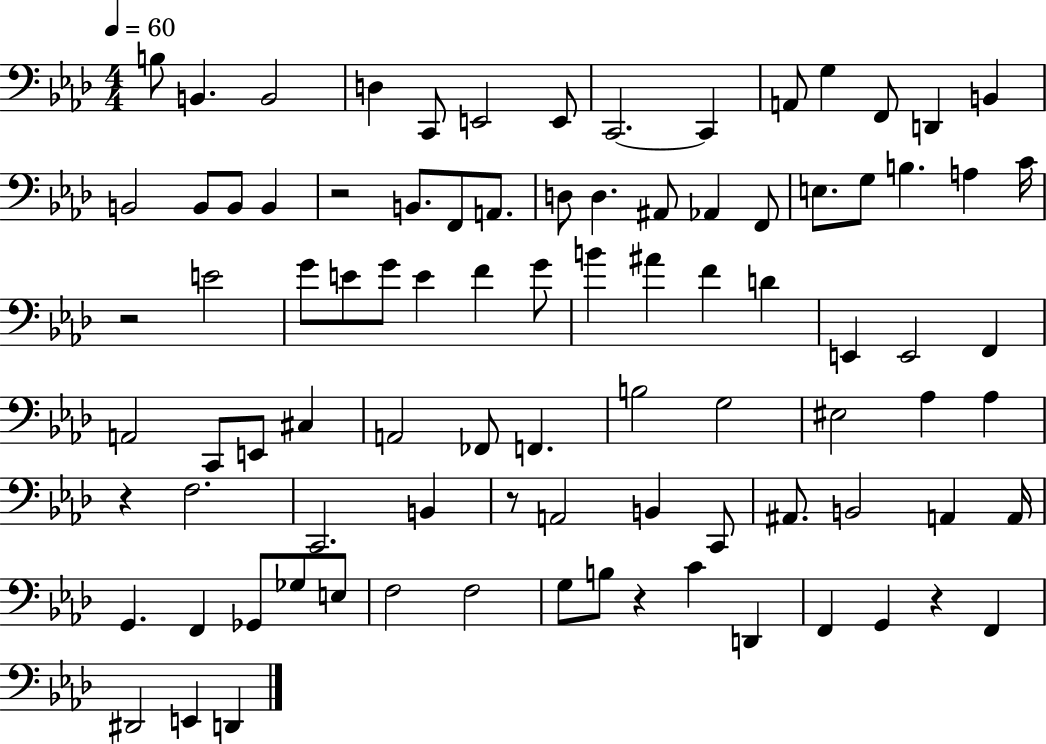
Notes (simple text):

B3/e B2/q. B2/h D3/q C2/e E2/h E2/e C2/h. C2/q A2/e G3/q F2/e D2/q B2/q B2/h B2/e B2/e B2/q R/h B2/e. F2/e A2/e. D3/e D3/q. A#2/e Ab2/q F2/e E3/e. G3/e B3/q. A3/q C4/s R/h E4/h G4/e E4/e G4/e E4/q F4/q G4/e B4/q A#4/q F4/q D4/q E2/q E2/h F2/q A2/h C2/e E2/e C#3/q A2/h Fb2/e F2/q. B3/h G3/h E#3/h Ab3/q Ab3/q R/q F3/h. C2/h. B2/q R/e A2/h B2/q C2/e A#2/e. B2/h A2/q A2/s G2/q. F2/q Gb2/e Gb3/e E3/e F3/h F3/h G3/e B3/e R/q C4/q D2/q F2/q G2/q R/q F2/q D#2/h E2/q D2/q